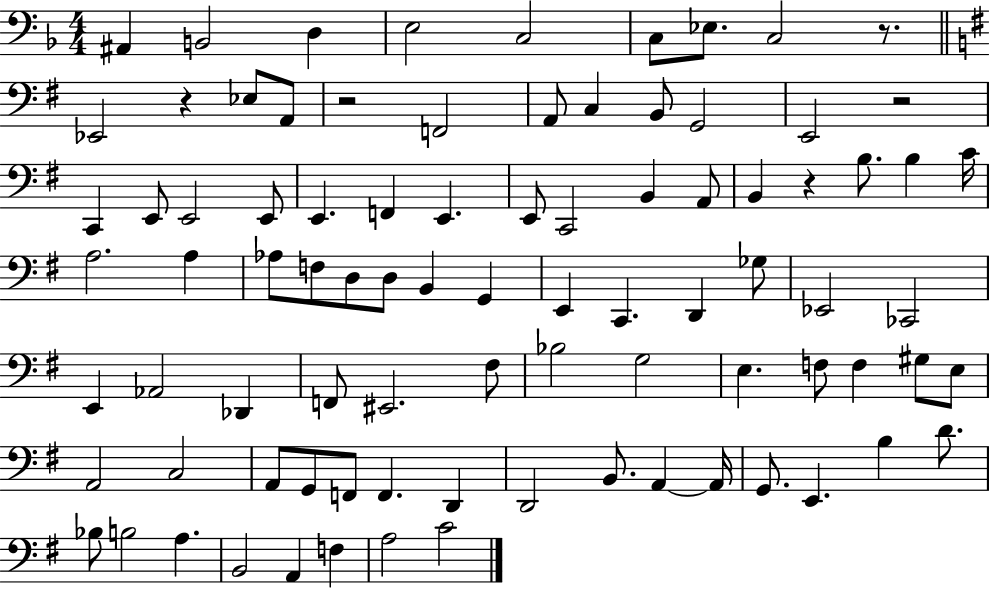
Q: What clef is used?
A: bass